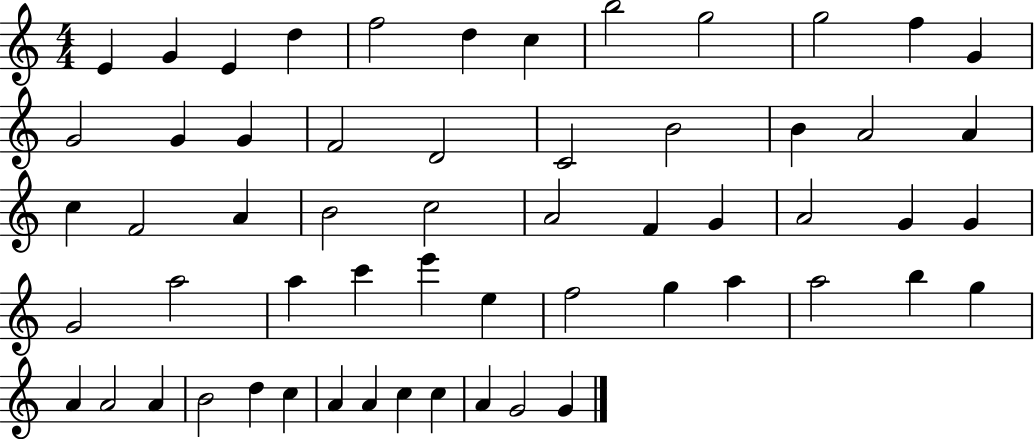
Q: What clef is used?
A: treble